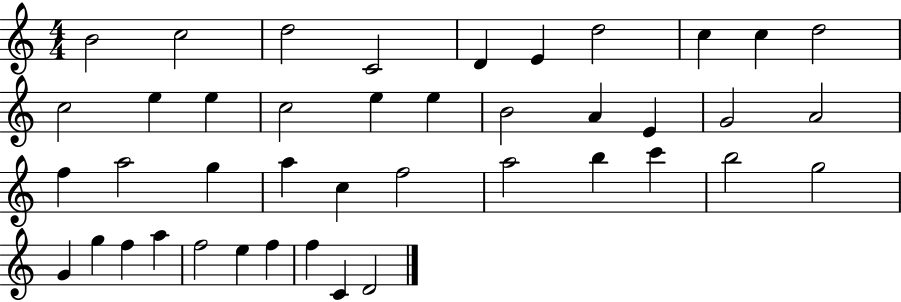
{
  \clef treble
  \numericTimeSignature
  \time 4/4
  \key c \major
  b'2 c''2 | d''2 c'2 | d'4 e'4 d''2 | c''4 c''4 d''2 | \break c''2 e''4 e''4 | c''2 e''4 e''4 | b'2 a'4 e'4 | g'2 a'2 | \break f''4 a''2 g''4 | a''4 c''4 f''2 | a''2 b''4 c'''4 | b''2 g''2 | \break g'4 g''4 f''4 a''4 | f''2 e''4 f''4 | f''4 c'4 d'2 | \bar "|."
}